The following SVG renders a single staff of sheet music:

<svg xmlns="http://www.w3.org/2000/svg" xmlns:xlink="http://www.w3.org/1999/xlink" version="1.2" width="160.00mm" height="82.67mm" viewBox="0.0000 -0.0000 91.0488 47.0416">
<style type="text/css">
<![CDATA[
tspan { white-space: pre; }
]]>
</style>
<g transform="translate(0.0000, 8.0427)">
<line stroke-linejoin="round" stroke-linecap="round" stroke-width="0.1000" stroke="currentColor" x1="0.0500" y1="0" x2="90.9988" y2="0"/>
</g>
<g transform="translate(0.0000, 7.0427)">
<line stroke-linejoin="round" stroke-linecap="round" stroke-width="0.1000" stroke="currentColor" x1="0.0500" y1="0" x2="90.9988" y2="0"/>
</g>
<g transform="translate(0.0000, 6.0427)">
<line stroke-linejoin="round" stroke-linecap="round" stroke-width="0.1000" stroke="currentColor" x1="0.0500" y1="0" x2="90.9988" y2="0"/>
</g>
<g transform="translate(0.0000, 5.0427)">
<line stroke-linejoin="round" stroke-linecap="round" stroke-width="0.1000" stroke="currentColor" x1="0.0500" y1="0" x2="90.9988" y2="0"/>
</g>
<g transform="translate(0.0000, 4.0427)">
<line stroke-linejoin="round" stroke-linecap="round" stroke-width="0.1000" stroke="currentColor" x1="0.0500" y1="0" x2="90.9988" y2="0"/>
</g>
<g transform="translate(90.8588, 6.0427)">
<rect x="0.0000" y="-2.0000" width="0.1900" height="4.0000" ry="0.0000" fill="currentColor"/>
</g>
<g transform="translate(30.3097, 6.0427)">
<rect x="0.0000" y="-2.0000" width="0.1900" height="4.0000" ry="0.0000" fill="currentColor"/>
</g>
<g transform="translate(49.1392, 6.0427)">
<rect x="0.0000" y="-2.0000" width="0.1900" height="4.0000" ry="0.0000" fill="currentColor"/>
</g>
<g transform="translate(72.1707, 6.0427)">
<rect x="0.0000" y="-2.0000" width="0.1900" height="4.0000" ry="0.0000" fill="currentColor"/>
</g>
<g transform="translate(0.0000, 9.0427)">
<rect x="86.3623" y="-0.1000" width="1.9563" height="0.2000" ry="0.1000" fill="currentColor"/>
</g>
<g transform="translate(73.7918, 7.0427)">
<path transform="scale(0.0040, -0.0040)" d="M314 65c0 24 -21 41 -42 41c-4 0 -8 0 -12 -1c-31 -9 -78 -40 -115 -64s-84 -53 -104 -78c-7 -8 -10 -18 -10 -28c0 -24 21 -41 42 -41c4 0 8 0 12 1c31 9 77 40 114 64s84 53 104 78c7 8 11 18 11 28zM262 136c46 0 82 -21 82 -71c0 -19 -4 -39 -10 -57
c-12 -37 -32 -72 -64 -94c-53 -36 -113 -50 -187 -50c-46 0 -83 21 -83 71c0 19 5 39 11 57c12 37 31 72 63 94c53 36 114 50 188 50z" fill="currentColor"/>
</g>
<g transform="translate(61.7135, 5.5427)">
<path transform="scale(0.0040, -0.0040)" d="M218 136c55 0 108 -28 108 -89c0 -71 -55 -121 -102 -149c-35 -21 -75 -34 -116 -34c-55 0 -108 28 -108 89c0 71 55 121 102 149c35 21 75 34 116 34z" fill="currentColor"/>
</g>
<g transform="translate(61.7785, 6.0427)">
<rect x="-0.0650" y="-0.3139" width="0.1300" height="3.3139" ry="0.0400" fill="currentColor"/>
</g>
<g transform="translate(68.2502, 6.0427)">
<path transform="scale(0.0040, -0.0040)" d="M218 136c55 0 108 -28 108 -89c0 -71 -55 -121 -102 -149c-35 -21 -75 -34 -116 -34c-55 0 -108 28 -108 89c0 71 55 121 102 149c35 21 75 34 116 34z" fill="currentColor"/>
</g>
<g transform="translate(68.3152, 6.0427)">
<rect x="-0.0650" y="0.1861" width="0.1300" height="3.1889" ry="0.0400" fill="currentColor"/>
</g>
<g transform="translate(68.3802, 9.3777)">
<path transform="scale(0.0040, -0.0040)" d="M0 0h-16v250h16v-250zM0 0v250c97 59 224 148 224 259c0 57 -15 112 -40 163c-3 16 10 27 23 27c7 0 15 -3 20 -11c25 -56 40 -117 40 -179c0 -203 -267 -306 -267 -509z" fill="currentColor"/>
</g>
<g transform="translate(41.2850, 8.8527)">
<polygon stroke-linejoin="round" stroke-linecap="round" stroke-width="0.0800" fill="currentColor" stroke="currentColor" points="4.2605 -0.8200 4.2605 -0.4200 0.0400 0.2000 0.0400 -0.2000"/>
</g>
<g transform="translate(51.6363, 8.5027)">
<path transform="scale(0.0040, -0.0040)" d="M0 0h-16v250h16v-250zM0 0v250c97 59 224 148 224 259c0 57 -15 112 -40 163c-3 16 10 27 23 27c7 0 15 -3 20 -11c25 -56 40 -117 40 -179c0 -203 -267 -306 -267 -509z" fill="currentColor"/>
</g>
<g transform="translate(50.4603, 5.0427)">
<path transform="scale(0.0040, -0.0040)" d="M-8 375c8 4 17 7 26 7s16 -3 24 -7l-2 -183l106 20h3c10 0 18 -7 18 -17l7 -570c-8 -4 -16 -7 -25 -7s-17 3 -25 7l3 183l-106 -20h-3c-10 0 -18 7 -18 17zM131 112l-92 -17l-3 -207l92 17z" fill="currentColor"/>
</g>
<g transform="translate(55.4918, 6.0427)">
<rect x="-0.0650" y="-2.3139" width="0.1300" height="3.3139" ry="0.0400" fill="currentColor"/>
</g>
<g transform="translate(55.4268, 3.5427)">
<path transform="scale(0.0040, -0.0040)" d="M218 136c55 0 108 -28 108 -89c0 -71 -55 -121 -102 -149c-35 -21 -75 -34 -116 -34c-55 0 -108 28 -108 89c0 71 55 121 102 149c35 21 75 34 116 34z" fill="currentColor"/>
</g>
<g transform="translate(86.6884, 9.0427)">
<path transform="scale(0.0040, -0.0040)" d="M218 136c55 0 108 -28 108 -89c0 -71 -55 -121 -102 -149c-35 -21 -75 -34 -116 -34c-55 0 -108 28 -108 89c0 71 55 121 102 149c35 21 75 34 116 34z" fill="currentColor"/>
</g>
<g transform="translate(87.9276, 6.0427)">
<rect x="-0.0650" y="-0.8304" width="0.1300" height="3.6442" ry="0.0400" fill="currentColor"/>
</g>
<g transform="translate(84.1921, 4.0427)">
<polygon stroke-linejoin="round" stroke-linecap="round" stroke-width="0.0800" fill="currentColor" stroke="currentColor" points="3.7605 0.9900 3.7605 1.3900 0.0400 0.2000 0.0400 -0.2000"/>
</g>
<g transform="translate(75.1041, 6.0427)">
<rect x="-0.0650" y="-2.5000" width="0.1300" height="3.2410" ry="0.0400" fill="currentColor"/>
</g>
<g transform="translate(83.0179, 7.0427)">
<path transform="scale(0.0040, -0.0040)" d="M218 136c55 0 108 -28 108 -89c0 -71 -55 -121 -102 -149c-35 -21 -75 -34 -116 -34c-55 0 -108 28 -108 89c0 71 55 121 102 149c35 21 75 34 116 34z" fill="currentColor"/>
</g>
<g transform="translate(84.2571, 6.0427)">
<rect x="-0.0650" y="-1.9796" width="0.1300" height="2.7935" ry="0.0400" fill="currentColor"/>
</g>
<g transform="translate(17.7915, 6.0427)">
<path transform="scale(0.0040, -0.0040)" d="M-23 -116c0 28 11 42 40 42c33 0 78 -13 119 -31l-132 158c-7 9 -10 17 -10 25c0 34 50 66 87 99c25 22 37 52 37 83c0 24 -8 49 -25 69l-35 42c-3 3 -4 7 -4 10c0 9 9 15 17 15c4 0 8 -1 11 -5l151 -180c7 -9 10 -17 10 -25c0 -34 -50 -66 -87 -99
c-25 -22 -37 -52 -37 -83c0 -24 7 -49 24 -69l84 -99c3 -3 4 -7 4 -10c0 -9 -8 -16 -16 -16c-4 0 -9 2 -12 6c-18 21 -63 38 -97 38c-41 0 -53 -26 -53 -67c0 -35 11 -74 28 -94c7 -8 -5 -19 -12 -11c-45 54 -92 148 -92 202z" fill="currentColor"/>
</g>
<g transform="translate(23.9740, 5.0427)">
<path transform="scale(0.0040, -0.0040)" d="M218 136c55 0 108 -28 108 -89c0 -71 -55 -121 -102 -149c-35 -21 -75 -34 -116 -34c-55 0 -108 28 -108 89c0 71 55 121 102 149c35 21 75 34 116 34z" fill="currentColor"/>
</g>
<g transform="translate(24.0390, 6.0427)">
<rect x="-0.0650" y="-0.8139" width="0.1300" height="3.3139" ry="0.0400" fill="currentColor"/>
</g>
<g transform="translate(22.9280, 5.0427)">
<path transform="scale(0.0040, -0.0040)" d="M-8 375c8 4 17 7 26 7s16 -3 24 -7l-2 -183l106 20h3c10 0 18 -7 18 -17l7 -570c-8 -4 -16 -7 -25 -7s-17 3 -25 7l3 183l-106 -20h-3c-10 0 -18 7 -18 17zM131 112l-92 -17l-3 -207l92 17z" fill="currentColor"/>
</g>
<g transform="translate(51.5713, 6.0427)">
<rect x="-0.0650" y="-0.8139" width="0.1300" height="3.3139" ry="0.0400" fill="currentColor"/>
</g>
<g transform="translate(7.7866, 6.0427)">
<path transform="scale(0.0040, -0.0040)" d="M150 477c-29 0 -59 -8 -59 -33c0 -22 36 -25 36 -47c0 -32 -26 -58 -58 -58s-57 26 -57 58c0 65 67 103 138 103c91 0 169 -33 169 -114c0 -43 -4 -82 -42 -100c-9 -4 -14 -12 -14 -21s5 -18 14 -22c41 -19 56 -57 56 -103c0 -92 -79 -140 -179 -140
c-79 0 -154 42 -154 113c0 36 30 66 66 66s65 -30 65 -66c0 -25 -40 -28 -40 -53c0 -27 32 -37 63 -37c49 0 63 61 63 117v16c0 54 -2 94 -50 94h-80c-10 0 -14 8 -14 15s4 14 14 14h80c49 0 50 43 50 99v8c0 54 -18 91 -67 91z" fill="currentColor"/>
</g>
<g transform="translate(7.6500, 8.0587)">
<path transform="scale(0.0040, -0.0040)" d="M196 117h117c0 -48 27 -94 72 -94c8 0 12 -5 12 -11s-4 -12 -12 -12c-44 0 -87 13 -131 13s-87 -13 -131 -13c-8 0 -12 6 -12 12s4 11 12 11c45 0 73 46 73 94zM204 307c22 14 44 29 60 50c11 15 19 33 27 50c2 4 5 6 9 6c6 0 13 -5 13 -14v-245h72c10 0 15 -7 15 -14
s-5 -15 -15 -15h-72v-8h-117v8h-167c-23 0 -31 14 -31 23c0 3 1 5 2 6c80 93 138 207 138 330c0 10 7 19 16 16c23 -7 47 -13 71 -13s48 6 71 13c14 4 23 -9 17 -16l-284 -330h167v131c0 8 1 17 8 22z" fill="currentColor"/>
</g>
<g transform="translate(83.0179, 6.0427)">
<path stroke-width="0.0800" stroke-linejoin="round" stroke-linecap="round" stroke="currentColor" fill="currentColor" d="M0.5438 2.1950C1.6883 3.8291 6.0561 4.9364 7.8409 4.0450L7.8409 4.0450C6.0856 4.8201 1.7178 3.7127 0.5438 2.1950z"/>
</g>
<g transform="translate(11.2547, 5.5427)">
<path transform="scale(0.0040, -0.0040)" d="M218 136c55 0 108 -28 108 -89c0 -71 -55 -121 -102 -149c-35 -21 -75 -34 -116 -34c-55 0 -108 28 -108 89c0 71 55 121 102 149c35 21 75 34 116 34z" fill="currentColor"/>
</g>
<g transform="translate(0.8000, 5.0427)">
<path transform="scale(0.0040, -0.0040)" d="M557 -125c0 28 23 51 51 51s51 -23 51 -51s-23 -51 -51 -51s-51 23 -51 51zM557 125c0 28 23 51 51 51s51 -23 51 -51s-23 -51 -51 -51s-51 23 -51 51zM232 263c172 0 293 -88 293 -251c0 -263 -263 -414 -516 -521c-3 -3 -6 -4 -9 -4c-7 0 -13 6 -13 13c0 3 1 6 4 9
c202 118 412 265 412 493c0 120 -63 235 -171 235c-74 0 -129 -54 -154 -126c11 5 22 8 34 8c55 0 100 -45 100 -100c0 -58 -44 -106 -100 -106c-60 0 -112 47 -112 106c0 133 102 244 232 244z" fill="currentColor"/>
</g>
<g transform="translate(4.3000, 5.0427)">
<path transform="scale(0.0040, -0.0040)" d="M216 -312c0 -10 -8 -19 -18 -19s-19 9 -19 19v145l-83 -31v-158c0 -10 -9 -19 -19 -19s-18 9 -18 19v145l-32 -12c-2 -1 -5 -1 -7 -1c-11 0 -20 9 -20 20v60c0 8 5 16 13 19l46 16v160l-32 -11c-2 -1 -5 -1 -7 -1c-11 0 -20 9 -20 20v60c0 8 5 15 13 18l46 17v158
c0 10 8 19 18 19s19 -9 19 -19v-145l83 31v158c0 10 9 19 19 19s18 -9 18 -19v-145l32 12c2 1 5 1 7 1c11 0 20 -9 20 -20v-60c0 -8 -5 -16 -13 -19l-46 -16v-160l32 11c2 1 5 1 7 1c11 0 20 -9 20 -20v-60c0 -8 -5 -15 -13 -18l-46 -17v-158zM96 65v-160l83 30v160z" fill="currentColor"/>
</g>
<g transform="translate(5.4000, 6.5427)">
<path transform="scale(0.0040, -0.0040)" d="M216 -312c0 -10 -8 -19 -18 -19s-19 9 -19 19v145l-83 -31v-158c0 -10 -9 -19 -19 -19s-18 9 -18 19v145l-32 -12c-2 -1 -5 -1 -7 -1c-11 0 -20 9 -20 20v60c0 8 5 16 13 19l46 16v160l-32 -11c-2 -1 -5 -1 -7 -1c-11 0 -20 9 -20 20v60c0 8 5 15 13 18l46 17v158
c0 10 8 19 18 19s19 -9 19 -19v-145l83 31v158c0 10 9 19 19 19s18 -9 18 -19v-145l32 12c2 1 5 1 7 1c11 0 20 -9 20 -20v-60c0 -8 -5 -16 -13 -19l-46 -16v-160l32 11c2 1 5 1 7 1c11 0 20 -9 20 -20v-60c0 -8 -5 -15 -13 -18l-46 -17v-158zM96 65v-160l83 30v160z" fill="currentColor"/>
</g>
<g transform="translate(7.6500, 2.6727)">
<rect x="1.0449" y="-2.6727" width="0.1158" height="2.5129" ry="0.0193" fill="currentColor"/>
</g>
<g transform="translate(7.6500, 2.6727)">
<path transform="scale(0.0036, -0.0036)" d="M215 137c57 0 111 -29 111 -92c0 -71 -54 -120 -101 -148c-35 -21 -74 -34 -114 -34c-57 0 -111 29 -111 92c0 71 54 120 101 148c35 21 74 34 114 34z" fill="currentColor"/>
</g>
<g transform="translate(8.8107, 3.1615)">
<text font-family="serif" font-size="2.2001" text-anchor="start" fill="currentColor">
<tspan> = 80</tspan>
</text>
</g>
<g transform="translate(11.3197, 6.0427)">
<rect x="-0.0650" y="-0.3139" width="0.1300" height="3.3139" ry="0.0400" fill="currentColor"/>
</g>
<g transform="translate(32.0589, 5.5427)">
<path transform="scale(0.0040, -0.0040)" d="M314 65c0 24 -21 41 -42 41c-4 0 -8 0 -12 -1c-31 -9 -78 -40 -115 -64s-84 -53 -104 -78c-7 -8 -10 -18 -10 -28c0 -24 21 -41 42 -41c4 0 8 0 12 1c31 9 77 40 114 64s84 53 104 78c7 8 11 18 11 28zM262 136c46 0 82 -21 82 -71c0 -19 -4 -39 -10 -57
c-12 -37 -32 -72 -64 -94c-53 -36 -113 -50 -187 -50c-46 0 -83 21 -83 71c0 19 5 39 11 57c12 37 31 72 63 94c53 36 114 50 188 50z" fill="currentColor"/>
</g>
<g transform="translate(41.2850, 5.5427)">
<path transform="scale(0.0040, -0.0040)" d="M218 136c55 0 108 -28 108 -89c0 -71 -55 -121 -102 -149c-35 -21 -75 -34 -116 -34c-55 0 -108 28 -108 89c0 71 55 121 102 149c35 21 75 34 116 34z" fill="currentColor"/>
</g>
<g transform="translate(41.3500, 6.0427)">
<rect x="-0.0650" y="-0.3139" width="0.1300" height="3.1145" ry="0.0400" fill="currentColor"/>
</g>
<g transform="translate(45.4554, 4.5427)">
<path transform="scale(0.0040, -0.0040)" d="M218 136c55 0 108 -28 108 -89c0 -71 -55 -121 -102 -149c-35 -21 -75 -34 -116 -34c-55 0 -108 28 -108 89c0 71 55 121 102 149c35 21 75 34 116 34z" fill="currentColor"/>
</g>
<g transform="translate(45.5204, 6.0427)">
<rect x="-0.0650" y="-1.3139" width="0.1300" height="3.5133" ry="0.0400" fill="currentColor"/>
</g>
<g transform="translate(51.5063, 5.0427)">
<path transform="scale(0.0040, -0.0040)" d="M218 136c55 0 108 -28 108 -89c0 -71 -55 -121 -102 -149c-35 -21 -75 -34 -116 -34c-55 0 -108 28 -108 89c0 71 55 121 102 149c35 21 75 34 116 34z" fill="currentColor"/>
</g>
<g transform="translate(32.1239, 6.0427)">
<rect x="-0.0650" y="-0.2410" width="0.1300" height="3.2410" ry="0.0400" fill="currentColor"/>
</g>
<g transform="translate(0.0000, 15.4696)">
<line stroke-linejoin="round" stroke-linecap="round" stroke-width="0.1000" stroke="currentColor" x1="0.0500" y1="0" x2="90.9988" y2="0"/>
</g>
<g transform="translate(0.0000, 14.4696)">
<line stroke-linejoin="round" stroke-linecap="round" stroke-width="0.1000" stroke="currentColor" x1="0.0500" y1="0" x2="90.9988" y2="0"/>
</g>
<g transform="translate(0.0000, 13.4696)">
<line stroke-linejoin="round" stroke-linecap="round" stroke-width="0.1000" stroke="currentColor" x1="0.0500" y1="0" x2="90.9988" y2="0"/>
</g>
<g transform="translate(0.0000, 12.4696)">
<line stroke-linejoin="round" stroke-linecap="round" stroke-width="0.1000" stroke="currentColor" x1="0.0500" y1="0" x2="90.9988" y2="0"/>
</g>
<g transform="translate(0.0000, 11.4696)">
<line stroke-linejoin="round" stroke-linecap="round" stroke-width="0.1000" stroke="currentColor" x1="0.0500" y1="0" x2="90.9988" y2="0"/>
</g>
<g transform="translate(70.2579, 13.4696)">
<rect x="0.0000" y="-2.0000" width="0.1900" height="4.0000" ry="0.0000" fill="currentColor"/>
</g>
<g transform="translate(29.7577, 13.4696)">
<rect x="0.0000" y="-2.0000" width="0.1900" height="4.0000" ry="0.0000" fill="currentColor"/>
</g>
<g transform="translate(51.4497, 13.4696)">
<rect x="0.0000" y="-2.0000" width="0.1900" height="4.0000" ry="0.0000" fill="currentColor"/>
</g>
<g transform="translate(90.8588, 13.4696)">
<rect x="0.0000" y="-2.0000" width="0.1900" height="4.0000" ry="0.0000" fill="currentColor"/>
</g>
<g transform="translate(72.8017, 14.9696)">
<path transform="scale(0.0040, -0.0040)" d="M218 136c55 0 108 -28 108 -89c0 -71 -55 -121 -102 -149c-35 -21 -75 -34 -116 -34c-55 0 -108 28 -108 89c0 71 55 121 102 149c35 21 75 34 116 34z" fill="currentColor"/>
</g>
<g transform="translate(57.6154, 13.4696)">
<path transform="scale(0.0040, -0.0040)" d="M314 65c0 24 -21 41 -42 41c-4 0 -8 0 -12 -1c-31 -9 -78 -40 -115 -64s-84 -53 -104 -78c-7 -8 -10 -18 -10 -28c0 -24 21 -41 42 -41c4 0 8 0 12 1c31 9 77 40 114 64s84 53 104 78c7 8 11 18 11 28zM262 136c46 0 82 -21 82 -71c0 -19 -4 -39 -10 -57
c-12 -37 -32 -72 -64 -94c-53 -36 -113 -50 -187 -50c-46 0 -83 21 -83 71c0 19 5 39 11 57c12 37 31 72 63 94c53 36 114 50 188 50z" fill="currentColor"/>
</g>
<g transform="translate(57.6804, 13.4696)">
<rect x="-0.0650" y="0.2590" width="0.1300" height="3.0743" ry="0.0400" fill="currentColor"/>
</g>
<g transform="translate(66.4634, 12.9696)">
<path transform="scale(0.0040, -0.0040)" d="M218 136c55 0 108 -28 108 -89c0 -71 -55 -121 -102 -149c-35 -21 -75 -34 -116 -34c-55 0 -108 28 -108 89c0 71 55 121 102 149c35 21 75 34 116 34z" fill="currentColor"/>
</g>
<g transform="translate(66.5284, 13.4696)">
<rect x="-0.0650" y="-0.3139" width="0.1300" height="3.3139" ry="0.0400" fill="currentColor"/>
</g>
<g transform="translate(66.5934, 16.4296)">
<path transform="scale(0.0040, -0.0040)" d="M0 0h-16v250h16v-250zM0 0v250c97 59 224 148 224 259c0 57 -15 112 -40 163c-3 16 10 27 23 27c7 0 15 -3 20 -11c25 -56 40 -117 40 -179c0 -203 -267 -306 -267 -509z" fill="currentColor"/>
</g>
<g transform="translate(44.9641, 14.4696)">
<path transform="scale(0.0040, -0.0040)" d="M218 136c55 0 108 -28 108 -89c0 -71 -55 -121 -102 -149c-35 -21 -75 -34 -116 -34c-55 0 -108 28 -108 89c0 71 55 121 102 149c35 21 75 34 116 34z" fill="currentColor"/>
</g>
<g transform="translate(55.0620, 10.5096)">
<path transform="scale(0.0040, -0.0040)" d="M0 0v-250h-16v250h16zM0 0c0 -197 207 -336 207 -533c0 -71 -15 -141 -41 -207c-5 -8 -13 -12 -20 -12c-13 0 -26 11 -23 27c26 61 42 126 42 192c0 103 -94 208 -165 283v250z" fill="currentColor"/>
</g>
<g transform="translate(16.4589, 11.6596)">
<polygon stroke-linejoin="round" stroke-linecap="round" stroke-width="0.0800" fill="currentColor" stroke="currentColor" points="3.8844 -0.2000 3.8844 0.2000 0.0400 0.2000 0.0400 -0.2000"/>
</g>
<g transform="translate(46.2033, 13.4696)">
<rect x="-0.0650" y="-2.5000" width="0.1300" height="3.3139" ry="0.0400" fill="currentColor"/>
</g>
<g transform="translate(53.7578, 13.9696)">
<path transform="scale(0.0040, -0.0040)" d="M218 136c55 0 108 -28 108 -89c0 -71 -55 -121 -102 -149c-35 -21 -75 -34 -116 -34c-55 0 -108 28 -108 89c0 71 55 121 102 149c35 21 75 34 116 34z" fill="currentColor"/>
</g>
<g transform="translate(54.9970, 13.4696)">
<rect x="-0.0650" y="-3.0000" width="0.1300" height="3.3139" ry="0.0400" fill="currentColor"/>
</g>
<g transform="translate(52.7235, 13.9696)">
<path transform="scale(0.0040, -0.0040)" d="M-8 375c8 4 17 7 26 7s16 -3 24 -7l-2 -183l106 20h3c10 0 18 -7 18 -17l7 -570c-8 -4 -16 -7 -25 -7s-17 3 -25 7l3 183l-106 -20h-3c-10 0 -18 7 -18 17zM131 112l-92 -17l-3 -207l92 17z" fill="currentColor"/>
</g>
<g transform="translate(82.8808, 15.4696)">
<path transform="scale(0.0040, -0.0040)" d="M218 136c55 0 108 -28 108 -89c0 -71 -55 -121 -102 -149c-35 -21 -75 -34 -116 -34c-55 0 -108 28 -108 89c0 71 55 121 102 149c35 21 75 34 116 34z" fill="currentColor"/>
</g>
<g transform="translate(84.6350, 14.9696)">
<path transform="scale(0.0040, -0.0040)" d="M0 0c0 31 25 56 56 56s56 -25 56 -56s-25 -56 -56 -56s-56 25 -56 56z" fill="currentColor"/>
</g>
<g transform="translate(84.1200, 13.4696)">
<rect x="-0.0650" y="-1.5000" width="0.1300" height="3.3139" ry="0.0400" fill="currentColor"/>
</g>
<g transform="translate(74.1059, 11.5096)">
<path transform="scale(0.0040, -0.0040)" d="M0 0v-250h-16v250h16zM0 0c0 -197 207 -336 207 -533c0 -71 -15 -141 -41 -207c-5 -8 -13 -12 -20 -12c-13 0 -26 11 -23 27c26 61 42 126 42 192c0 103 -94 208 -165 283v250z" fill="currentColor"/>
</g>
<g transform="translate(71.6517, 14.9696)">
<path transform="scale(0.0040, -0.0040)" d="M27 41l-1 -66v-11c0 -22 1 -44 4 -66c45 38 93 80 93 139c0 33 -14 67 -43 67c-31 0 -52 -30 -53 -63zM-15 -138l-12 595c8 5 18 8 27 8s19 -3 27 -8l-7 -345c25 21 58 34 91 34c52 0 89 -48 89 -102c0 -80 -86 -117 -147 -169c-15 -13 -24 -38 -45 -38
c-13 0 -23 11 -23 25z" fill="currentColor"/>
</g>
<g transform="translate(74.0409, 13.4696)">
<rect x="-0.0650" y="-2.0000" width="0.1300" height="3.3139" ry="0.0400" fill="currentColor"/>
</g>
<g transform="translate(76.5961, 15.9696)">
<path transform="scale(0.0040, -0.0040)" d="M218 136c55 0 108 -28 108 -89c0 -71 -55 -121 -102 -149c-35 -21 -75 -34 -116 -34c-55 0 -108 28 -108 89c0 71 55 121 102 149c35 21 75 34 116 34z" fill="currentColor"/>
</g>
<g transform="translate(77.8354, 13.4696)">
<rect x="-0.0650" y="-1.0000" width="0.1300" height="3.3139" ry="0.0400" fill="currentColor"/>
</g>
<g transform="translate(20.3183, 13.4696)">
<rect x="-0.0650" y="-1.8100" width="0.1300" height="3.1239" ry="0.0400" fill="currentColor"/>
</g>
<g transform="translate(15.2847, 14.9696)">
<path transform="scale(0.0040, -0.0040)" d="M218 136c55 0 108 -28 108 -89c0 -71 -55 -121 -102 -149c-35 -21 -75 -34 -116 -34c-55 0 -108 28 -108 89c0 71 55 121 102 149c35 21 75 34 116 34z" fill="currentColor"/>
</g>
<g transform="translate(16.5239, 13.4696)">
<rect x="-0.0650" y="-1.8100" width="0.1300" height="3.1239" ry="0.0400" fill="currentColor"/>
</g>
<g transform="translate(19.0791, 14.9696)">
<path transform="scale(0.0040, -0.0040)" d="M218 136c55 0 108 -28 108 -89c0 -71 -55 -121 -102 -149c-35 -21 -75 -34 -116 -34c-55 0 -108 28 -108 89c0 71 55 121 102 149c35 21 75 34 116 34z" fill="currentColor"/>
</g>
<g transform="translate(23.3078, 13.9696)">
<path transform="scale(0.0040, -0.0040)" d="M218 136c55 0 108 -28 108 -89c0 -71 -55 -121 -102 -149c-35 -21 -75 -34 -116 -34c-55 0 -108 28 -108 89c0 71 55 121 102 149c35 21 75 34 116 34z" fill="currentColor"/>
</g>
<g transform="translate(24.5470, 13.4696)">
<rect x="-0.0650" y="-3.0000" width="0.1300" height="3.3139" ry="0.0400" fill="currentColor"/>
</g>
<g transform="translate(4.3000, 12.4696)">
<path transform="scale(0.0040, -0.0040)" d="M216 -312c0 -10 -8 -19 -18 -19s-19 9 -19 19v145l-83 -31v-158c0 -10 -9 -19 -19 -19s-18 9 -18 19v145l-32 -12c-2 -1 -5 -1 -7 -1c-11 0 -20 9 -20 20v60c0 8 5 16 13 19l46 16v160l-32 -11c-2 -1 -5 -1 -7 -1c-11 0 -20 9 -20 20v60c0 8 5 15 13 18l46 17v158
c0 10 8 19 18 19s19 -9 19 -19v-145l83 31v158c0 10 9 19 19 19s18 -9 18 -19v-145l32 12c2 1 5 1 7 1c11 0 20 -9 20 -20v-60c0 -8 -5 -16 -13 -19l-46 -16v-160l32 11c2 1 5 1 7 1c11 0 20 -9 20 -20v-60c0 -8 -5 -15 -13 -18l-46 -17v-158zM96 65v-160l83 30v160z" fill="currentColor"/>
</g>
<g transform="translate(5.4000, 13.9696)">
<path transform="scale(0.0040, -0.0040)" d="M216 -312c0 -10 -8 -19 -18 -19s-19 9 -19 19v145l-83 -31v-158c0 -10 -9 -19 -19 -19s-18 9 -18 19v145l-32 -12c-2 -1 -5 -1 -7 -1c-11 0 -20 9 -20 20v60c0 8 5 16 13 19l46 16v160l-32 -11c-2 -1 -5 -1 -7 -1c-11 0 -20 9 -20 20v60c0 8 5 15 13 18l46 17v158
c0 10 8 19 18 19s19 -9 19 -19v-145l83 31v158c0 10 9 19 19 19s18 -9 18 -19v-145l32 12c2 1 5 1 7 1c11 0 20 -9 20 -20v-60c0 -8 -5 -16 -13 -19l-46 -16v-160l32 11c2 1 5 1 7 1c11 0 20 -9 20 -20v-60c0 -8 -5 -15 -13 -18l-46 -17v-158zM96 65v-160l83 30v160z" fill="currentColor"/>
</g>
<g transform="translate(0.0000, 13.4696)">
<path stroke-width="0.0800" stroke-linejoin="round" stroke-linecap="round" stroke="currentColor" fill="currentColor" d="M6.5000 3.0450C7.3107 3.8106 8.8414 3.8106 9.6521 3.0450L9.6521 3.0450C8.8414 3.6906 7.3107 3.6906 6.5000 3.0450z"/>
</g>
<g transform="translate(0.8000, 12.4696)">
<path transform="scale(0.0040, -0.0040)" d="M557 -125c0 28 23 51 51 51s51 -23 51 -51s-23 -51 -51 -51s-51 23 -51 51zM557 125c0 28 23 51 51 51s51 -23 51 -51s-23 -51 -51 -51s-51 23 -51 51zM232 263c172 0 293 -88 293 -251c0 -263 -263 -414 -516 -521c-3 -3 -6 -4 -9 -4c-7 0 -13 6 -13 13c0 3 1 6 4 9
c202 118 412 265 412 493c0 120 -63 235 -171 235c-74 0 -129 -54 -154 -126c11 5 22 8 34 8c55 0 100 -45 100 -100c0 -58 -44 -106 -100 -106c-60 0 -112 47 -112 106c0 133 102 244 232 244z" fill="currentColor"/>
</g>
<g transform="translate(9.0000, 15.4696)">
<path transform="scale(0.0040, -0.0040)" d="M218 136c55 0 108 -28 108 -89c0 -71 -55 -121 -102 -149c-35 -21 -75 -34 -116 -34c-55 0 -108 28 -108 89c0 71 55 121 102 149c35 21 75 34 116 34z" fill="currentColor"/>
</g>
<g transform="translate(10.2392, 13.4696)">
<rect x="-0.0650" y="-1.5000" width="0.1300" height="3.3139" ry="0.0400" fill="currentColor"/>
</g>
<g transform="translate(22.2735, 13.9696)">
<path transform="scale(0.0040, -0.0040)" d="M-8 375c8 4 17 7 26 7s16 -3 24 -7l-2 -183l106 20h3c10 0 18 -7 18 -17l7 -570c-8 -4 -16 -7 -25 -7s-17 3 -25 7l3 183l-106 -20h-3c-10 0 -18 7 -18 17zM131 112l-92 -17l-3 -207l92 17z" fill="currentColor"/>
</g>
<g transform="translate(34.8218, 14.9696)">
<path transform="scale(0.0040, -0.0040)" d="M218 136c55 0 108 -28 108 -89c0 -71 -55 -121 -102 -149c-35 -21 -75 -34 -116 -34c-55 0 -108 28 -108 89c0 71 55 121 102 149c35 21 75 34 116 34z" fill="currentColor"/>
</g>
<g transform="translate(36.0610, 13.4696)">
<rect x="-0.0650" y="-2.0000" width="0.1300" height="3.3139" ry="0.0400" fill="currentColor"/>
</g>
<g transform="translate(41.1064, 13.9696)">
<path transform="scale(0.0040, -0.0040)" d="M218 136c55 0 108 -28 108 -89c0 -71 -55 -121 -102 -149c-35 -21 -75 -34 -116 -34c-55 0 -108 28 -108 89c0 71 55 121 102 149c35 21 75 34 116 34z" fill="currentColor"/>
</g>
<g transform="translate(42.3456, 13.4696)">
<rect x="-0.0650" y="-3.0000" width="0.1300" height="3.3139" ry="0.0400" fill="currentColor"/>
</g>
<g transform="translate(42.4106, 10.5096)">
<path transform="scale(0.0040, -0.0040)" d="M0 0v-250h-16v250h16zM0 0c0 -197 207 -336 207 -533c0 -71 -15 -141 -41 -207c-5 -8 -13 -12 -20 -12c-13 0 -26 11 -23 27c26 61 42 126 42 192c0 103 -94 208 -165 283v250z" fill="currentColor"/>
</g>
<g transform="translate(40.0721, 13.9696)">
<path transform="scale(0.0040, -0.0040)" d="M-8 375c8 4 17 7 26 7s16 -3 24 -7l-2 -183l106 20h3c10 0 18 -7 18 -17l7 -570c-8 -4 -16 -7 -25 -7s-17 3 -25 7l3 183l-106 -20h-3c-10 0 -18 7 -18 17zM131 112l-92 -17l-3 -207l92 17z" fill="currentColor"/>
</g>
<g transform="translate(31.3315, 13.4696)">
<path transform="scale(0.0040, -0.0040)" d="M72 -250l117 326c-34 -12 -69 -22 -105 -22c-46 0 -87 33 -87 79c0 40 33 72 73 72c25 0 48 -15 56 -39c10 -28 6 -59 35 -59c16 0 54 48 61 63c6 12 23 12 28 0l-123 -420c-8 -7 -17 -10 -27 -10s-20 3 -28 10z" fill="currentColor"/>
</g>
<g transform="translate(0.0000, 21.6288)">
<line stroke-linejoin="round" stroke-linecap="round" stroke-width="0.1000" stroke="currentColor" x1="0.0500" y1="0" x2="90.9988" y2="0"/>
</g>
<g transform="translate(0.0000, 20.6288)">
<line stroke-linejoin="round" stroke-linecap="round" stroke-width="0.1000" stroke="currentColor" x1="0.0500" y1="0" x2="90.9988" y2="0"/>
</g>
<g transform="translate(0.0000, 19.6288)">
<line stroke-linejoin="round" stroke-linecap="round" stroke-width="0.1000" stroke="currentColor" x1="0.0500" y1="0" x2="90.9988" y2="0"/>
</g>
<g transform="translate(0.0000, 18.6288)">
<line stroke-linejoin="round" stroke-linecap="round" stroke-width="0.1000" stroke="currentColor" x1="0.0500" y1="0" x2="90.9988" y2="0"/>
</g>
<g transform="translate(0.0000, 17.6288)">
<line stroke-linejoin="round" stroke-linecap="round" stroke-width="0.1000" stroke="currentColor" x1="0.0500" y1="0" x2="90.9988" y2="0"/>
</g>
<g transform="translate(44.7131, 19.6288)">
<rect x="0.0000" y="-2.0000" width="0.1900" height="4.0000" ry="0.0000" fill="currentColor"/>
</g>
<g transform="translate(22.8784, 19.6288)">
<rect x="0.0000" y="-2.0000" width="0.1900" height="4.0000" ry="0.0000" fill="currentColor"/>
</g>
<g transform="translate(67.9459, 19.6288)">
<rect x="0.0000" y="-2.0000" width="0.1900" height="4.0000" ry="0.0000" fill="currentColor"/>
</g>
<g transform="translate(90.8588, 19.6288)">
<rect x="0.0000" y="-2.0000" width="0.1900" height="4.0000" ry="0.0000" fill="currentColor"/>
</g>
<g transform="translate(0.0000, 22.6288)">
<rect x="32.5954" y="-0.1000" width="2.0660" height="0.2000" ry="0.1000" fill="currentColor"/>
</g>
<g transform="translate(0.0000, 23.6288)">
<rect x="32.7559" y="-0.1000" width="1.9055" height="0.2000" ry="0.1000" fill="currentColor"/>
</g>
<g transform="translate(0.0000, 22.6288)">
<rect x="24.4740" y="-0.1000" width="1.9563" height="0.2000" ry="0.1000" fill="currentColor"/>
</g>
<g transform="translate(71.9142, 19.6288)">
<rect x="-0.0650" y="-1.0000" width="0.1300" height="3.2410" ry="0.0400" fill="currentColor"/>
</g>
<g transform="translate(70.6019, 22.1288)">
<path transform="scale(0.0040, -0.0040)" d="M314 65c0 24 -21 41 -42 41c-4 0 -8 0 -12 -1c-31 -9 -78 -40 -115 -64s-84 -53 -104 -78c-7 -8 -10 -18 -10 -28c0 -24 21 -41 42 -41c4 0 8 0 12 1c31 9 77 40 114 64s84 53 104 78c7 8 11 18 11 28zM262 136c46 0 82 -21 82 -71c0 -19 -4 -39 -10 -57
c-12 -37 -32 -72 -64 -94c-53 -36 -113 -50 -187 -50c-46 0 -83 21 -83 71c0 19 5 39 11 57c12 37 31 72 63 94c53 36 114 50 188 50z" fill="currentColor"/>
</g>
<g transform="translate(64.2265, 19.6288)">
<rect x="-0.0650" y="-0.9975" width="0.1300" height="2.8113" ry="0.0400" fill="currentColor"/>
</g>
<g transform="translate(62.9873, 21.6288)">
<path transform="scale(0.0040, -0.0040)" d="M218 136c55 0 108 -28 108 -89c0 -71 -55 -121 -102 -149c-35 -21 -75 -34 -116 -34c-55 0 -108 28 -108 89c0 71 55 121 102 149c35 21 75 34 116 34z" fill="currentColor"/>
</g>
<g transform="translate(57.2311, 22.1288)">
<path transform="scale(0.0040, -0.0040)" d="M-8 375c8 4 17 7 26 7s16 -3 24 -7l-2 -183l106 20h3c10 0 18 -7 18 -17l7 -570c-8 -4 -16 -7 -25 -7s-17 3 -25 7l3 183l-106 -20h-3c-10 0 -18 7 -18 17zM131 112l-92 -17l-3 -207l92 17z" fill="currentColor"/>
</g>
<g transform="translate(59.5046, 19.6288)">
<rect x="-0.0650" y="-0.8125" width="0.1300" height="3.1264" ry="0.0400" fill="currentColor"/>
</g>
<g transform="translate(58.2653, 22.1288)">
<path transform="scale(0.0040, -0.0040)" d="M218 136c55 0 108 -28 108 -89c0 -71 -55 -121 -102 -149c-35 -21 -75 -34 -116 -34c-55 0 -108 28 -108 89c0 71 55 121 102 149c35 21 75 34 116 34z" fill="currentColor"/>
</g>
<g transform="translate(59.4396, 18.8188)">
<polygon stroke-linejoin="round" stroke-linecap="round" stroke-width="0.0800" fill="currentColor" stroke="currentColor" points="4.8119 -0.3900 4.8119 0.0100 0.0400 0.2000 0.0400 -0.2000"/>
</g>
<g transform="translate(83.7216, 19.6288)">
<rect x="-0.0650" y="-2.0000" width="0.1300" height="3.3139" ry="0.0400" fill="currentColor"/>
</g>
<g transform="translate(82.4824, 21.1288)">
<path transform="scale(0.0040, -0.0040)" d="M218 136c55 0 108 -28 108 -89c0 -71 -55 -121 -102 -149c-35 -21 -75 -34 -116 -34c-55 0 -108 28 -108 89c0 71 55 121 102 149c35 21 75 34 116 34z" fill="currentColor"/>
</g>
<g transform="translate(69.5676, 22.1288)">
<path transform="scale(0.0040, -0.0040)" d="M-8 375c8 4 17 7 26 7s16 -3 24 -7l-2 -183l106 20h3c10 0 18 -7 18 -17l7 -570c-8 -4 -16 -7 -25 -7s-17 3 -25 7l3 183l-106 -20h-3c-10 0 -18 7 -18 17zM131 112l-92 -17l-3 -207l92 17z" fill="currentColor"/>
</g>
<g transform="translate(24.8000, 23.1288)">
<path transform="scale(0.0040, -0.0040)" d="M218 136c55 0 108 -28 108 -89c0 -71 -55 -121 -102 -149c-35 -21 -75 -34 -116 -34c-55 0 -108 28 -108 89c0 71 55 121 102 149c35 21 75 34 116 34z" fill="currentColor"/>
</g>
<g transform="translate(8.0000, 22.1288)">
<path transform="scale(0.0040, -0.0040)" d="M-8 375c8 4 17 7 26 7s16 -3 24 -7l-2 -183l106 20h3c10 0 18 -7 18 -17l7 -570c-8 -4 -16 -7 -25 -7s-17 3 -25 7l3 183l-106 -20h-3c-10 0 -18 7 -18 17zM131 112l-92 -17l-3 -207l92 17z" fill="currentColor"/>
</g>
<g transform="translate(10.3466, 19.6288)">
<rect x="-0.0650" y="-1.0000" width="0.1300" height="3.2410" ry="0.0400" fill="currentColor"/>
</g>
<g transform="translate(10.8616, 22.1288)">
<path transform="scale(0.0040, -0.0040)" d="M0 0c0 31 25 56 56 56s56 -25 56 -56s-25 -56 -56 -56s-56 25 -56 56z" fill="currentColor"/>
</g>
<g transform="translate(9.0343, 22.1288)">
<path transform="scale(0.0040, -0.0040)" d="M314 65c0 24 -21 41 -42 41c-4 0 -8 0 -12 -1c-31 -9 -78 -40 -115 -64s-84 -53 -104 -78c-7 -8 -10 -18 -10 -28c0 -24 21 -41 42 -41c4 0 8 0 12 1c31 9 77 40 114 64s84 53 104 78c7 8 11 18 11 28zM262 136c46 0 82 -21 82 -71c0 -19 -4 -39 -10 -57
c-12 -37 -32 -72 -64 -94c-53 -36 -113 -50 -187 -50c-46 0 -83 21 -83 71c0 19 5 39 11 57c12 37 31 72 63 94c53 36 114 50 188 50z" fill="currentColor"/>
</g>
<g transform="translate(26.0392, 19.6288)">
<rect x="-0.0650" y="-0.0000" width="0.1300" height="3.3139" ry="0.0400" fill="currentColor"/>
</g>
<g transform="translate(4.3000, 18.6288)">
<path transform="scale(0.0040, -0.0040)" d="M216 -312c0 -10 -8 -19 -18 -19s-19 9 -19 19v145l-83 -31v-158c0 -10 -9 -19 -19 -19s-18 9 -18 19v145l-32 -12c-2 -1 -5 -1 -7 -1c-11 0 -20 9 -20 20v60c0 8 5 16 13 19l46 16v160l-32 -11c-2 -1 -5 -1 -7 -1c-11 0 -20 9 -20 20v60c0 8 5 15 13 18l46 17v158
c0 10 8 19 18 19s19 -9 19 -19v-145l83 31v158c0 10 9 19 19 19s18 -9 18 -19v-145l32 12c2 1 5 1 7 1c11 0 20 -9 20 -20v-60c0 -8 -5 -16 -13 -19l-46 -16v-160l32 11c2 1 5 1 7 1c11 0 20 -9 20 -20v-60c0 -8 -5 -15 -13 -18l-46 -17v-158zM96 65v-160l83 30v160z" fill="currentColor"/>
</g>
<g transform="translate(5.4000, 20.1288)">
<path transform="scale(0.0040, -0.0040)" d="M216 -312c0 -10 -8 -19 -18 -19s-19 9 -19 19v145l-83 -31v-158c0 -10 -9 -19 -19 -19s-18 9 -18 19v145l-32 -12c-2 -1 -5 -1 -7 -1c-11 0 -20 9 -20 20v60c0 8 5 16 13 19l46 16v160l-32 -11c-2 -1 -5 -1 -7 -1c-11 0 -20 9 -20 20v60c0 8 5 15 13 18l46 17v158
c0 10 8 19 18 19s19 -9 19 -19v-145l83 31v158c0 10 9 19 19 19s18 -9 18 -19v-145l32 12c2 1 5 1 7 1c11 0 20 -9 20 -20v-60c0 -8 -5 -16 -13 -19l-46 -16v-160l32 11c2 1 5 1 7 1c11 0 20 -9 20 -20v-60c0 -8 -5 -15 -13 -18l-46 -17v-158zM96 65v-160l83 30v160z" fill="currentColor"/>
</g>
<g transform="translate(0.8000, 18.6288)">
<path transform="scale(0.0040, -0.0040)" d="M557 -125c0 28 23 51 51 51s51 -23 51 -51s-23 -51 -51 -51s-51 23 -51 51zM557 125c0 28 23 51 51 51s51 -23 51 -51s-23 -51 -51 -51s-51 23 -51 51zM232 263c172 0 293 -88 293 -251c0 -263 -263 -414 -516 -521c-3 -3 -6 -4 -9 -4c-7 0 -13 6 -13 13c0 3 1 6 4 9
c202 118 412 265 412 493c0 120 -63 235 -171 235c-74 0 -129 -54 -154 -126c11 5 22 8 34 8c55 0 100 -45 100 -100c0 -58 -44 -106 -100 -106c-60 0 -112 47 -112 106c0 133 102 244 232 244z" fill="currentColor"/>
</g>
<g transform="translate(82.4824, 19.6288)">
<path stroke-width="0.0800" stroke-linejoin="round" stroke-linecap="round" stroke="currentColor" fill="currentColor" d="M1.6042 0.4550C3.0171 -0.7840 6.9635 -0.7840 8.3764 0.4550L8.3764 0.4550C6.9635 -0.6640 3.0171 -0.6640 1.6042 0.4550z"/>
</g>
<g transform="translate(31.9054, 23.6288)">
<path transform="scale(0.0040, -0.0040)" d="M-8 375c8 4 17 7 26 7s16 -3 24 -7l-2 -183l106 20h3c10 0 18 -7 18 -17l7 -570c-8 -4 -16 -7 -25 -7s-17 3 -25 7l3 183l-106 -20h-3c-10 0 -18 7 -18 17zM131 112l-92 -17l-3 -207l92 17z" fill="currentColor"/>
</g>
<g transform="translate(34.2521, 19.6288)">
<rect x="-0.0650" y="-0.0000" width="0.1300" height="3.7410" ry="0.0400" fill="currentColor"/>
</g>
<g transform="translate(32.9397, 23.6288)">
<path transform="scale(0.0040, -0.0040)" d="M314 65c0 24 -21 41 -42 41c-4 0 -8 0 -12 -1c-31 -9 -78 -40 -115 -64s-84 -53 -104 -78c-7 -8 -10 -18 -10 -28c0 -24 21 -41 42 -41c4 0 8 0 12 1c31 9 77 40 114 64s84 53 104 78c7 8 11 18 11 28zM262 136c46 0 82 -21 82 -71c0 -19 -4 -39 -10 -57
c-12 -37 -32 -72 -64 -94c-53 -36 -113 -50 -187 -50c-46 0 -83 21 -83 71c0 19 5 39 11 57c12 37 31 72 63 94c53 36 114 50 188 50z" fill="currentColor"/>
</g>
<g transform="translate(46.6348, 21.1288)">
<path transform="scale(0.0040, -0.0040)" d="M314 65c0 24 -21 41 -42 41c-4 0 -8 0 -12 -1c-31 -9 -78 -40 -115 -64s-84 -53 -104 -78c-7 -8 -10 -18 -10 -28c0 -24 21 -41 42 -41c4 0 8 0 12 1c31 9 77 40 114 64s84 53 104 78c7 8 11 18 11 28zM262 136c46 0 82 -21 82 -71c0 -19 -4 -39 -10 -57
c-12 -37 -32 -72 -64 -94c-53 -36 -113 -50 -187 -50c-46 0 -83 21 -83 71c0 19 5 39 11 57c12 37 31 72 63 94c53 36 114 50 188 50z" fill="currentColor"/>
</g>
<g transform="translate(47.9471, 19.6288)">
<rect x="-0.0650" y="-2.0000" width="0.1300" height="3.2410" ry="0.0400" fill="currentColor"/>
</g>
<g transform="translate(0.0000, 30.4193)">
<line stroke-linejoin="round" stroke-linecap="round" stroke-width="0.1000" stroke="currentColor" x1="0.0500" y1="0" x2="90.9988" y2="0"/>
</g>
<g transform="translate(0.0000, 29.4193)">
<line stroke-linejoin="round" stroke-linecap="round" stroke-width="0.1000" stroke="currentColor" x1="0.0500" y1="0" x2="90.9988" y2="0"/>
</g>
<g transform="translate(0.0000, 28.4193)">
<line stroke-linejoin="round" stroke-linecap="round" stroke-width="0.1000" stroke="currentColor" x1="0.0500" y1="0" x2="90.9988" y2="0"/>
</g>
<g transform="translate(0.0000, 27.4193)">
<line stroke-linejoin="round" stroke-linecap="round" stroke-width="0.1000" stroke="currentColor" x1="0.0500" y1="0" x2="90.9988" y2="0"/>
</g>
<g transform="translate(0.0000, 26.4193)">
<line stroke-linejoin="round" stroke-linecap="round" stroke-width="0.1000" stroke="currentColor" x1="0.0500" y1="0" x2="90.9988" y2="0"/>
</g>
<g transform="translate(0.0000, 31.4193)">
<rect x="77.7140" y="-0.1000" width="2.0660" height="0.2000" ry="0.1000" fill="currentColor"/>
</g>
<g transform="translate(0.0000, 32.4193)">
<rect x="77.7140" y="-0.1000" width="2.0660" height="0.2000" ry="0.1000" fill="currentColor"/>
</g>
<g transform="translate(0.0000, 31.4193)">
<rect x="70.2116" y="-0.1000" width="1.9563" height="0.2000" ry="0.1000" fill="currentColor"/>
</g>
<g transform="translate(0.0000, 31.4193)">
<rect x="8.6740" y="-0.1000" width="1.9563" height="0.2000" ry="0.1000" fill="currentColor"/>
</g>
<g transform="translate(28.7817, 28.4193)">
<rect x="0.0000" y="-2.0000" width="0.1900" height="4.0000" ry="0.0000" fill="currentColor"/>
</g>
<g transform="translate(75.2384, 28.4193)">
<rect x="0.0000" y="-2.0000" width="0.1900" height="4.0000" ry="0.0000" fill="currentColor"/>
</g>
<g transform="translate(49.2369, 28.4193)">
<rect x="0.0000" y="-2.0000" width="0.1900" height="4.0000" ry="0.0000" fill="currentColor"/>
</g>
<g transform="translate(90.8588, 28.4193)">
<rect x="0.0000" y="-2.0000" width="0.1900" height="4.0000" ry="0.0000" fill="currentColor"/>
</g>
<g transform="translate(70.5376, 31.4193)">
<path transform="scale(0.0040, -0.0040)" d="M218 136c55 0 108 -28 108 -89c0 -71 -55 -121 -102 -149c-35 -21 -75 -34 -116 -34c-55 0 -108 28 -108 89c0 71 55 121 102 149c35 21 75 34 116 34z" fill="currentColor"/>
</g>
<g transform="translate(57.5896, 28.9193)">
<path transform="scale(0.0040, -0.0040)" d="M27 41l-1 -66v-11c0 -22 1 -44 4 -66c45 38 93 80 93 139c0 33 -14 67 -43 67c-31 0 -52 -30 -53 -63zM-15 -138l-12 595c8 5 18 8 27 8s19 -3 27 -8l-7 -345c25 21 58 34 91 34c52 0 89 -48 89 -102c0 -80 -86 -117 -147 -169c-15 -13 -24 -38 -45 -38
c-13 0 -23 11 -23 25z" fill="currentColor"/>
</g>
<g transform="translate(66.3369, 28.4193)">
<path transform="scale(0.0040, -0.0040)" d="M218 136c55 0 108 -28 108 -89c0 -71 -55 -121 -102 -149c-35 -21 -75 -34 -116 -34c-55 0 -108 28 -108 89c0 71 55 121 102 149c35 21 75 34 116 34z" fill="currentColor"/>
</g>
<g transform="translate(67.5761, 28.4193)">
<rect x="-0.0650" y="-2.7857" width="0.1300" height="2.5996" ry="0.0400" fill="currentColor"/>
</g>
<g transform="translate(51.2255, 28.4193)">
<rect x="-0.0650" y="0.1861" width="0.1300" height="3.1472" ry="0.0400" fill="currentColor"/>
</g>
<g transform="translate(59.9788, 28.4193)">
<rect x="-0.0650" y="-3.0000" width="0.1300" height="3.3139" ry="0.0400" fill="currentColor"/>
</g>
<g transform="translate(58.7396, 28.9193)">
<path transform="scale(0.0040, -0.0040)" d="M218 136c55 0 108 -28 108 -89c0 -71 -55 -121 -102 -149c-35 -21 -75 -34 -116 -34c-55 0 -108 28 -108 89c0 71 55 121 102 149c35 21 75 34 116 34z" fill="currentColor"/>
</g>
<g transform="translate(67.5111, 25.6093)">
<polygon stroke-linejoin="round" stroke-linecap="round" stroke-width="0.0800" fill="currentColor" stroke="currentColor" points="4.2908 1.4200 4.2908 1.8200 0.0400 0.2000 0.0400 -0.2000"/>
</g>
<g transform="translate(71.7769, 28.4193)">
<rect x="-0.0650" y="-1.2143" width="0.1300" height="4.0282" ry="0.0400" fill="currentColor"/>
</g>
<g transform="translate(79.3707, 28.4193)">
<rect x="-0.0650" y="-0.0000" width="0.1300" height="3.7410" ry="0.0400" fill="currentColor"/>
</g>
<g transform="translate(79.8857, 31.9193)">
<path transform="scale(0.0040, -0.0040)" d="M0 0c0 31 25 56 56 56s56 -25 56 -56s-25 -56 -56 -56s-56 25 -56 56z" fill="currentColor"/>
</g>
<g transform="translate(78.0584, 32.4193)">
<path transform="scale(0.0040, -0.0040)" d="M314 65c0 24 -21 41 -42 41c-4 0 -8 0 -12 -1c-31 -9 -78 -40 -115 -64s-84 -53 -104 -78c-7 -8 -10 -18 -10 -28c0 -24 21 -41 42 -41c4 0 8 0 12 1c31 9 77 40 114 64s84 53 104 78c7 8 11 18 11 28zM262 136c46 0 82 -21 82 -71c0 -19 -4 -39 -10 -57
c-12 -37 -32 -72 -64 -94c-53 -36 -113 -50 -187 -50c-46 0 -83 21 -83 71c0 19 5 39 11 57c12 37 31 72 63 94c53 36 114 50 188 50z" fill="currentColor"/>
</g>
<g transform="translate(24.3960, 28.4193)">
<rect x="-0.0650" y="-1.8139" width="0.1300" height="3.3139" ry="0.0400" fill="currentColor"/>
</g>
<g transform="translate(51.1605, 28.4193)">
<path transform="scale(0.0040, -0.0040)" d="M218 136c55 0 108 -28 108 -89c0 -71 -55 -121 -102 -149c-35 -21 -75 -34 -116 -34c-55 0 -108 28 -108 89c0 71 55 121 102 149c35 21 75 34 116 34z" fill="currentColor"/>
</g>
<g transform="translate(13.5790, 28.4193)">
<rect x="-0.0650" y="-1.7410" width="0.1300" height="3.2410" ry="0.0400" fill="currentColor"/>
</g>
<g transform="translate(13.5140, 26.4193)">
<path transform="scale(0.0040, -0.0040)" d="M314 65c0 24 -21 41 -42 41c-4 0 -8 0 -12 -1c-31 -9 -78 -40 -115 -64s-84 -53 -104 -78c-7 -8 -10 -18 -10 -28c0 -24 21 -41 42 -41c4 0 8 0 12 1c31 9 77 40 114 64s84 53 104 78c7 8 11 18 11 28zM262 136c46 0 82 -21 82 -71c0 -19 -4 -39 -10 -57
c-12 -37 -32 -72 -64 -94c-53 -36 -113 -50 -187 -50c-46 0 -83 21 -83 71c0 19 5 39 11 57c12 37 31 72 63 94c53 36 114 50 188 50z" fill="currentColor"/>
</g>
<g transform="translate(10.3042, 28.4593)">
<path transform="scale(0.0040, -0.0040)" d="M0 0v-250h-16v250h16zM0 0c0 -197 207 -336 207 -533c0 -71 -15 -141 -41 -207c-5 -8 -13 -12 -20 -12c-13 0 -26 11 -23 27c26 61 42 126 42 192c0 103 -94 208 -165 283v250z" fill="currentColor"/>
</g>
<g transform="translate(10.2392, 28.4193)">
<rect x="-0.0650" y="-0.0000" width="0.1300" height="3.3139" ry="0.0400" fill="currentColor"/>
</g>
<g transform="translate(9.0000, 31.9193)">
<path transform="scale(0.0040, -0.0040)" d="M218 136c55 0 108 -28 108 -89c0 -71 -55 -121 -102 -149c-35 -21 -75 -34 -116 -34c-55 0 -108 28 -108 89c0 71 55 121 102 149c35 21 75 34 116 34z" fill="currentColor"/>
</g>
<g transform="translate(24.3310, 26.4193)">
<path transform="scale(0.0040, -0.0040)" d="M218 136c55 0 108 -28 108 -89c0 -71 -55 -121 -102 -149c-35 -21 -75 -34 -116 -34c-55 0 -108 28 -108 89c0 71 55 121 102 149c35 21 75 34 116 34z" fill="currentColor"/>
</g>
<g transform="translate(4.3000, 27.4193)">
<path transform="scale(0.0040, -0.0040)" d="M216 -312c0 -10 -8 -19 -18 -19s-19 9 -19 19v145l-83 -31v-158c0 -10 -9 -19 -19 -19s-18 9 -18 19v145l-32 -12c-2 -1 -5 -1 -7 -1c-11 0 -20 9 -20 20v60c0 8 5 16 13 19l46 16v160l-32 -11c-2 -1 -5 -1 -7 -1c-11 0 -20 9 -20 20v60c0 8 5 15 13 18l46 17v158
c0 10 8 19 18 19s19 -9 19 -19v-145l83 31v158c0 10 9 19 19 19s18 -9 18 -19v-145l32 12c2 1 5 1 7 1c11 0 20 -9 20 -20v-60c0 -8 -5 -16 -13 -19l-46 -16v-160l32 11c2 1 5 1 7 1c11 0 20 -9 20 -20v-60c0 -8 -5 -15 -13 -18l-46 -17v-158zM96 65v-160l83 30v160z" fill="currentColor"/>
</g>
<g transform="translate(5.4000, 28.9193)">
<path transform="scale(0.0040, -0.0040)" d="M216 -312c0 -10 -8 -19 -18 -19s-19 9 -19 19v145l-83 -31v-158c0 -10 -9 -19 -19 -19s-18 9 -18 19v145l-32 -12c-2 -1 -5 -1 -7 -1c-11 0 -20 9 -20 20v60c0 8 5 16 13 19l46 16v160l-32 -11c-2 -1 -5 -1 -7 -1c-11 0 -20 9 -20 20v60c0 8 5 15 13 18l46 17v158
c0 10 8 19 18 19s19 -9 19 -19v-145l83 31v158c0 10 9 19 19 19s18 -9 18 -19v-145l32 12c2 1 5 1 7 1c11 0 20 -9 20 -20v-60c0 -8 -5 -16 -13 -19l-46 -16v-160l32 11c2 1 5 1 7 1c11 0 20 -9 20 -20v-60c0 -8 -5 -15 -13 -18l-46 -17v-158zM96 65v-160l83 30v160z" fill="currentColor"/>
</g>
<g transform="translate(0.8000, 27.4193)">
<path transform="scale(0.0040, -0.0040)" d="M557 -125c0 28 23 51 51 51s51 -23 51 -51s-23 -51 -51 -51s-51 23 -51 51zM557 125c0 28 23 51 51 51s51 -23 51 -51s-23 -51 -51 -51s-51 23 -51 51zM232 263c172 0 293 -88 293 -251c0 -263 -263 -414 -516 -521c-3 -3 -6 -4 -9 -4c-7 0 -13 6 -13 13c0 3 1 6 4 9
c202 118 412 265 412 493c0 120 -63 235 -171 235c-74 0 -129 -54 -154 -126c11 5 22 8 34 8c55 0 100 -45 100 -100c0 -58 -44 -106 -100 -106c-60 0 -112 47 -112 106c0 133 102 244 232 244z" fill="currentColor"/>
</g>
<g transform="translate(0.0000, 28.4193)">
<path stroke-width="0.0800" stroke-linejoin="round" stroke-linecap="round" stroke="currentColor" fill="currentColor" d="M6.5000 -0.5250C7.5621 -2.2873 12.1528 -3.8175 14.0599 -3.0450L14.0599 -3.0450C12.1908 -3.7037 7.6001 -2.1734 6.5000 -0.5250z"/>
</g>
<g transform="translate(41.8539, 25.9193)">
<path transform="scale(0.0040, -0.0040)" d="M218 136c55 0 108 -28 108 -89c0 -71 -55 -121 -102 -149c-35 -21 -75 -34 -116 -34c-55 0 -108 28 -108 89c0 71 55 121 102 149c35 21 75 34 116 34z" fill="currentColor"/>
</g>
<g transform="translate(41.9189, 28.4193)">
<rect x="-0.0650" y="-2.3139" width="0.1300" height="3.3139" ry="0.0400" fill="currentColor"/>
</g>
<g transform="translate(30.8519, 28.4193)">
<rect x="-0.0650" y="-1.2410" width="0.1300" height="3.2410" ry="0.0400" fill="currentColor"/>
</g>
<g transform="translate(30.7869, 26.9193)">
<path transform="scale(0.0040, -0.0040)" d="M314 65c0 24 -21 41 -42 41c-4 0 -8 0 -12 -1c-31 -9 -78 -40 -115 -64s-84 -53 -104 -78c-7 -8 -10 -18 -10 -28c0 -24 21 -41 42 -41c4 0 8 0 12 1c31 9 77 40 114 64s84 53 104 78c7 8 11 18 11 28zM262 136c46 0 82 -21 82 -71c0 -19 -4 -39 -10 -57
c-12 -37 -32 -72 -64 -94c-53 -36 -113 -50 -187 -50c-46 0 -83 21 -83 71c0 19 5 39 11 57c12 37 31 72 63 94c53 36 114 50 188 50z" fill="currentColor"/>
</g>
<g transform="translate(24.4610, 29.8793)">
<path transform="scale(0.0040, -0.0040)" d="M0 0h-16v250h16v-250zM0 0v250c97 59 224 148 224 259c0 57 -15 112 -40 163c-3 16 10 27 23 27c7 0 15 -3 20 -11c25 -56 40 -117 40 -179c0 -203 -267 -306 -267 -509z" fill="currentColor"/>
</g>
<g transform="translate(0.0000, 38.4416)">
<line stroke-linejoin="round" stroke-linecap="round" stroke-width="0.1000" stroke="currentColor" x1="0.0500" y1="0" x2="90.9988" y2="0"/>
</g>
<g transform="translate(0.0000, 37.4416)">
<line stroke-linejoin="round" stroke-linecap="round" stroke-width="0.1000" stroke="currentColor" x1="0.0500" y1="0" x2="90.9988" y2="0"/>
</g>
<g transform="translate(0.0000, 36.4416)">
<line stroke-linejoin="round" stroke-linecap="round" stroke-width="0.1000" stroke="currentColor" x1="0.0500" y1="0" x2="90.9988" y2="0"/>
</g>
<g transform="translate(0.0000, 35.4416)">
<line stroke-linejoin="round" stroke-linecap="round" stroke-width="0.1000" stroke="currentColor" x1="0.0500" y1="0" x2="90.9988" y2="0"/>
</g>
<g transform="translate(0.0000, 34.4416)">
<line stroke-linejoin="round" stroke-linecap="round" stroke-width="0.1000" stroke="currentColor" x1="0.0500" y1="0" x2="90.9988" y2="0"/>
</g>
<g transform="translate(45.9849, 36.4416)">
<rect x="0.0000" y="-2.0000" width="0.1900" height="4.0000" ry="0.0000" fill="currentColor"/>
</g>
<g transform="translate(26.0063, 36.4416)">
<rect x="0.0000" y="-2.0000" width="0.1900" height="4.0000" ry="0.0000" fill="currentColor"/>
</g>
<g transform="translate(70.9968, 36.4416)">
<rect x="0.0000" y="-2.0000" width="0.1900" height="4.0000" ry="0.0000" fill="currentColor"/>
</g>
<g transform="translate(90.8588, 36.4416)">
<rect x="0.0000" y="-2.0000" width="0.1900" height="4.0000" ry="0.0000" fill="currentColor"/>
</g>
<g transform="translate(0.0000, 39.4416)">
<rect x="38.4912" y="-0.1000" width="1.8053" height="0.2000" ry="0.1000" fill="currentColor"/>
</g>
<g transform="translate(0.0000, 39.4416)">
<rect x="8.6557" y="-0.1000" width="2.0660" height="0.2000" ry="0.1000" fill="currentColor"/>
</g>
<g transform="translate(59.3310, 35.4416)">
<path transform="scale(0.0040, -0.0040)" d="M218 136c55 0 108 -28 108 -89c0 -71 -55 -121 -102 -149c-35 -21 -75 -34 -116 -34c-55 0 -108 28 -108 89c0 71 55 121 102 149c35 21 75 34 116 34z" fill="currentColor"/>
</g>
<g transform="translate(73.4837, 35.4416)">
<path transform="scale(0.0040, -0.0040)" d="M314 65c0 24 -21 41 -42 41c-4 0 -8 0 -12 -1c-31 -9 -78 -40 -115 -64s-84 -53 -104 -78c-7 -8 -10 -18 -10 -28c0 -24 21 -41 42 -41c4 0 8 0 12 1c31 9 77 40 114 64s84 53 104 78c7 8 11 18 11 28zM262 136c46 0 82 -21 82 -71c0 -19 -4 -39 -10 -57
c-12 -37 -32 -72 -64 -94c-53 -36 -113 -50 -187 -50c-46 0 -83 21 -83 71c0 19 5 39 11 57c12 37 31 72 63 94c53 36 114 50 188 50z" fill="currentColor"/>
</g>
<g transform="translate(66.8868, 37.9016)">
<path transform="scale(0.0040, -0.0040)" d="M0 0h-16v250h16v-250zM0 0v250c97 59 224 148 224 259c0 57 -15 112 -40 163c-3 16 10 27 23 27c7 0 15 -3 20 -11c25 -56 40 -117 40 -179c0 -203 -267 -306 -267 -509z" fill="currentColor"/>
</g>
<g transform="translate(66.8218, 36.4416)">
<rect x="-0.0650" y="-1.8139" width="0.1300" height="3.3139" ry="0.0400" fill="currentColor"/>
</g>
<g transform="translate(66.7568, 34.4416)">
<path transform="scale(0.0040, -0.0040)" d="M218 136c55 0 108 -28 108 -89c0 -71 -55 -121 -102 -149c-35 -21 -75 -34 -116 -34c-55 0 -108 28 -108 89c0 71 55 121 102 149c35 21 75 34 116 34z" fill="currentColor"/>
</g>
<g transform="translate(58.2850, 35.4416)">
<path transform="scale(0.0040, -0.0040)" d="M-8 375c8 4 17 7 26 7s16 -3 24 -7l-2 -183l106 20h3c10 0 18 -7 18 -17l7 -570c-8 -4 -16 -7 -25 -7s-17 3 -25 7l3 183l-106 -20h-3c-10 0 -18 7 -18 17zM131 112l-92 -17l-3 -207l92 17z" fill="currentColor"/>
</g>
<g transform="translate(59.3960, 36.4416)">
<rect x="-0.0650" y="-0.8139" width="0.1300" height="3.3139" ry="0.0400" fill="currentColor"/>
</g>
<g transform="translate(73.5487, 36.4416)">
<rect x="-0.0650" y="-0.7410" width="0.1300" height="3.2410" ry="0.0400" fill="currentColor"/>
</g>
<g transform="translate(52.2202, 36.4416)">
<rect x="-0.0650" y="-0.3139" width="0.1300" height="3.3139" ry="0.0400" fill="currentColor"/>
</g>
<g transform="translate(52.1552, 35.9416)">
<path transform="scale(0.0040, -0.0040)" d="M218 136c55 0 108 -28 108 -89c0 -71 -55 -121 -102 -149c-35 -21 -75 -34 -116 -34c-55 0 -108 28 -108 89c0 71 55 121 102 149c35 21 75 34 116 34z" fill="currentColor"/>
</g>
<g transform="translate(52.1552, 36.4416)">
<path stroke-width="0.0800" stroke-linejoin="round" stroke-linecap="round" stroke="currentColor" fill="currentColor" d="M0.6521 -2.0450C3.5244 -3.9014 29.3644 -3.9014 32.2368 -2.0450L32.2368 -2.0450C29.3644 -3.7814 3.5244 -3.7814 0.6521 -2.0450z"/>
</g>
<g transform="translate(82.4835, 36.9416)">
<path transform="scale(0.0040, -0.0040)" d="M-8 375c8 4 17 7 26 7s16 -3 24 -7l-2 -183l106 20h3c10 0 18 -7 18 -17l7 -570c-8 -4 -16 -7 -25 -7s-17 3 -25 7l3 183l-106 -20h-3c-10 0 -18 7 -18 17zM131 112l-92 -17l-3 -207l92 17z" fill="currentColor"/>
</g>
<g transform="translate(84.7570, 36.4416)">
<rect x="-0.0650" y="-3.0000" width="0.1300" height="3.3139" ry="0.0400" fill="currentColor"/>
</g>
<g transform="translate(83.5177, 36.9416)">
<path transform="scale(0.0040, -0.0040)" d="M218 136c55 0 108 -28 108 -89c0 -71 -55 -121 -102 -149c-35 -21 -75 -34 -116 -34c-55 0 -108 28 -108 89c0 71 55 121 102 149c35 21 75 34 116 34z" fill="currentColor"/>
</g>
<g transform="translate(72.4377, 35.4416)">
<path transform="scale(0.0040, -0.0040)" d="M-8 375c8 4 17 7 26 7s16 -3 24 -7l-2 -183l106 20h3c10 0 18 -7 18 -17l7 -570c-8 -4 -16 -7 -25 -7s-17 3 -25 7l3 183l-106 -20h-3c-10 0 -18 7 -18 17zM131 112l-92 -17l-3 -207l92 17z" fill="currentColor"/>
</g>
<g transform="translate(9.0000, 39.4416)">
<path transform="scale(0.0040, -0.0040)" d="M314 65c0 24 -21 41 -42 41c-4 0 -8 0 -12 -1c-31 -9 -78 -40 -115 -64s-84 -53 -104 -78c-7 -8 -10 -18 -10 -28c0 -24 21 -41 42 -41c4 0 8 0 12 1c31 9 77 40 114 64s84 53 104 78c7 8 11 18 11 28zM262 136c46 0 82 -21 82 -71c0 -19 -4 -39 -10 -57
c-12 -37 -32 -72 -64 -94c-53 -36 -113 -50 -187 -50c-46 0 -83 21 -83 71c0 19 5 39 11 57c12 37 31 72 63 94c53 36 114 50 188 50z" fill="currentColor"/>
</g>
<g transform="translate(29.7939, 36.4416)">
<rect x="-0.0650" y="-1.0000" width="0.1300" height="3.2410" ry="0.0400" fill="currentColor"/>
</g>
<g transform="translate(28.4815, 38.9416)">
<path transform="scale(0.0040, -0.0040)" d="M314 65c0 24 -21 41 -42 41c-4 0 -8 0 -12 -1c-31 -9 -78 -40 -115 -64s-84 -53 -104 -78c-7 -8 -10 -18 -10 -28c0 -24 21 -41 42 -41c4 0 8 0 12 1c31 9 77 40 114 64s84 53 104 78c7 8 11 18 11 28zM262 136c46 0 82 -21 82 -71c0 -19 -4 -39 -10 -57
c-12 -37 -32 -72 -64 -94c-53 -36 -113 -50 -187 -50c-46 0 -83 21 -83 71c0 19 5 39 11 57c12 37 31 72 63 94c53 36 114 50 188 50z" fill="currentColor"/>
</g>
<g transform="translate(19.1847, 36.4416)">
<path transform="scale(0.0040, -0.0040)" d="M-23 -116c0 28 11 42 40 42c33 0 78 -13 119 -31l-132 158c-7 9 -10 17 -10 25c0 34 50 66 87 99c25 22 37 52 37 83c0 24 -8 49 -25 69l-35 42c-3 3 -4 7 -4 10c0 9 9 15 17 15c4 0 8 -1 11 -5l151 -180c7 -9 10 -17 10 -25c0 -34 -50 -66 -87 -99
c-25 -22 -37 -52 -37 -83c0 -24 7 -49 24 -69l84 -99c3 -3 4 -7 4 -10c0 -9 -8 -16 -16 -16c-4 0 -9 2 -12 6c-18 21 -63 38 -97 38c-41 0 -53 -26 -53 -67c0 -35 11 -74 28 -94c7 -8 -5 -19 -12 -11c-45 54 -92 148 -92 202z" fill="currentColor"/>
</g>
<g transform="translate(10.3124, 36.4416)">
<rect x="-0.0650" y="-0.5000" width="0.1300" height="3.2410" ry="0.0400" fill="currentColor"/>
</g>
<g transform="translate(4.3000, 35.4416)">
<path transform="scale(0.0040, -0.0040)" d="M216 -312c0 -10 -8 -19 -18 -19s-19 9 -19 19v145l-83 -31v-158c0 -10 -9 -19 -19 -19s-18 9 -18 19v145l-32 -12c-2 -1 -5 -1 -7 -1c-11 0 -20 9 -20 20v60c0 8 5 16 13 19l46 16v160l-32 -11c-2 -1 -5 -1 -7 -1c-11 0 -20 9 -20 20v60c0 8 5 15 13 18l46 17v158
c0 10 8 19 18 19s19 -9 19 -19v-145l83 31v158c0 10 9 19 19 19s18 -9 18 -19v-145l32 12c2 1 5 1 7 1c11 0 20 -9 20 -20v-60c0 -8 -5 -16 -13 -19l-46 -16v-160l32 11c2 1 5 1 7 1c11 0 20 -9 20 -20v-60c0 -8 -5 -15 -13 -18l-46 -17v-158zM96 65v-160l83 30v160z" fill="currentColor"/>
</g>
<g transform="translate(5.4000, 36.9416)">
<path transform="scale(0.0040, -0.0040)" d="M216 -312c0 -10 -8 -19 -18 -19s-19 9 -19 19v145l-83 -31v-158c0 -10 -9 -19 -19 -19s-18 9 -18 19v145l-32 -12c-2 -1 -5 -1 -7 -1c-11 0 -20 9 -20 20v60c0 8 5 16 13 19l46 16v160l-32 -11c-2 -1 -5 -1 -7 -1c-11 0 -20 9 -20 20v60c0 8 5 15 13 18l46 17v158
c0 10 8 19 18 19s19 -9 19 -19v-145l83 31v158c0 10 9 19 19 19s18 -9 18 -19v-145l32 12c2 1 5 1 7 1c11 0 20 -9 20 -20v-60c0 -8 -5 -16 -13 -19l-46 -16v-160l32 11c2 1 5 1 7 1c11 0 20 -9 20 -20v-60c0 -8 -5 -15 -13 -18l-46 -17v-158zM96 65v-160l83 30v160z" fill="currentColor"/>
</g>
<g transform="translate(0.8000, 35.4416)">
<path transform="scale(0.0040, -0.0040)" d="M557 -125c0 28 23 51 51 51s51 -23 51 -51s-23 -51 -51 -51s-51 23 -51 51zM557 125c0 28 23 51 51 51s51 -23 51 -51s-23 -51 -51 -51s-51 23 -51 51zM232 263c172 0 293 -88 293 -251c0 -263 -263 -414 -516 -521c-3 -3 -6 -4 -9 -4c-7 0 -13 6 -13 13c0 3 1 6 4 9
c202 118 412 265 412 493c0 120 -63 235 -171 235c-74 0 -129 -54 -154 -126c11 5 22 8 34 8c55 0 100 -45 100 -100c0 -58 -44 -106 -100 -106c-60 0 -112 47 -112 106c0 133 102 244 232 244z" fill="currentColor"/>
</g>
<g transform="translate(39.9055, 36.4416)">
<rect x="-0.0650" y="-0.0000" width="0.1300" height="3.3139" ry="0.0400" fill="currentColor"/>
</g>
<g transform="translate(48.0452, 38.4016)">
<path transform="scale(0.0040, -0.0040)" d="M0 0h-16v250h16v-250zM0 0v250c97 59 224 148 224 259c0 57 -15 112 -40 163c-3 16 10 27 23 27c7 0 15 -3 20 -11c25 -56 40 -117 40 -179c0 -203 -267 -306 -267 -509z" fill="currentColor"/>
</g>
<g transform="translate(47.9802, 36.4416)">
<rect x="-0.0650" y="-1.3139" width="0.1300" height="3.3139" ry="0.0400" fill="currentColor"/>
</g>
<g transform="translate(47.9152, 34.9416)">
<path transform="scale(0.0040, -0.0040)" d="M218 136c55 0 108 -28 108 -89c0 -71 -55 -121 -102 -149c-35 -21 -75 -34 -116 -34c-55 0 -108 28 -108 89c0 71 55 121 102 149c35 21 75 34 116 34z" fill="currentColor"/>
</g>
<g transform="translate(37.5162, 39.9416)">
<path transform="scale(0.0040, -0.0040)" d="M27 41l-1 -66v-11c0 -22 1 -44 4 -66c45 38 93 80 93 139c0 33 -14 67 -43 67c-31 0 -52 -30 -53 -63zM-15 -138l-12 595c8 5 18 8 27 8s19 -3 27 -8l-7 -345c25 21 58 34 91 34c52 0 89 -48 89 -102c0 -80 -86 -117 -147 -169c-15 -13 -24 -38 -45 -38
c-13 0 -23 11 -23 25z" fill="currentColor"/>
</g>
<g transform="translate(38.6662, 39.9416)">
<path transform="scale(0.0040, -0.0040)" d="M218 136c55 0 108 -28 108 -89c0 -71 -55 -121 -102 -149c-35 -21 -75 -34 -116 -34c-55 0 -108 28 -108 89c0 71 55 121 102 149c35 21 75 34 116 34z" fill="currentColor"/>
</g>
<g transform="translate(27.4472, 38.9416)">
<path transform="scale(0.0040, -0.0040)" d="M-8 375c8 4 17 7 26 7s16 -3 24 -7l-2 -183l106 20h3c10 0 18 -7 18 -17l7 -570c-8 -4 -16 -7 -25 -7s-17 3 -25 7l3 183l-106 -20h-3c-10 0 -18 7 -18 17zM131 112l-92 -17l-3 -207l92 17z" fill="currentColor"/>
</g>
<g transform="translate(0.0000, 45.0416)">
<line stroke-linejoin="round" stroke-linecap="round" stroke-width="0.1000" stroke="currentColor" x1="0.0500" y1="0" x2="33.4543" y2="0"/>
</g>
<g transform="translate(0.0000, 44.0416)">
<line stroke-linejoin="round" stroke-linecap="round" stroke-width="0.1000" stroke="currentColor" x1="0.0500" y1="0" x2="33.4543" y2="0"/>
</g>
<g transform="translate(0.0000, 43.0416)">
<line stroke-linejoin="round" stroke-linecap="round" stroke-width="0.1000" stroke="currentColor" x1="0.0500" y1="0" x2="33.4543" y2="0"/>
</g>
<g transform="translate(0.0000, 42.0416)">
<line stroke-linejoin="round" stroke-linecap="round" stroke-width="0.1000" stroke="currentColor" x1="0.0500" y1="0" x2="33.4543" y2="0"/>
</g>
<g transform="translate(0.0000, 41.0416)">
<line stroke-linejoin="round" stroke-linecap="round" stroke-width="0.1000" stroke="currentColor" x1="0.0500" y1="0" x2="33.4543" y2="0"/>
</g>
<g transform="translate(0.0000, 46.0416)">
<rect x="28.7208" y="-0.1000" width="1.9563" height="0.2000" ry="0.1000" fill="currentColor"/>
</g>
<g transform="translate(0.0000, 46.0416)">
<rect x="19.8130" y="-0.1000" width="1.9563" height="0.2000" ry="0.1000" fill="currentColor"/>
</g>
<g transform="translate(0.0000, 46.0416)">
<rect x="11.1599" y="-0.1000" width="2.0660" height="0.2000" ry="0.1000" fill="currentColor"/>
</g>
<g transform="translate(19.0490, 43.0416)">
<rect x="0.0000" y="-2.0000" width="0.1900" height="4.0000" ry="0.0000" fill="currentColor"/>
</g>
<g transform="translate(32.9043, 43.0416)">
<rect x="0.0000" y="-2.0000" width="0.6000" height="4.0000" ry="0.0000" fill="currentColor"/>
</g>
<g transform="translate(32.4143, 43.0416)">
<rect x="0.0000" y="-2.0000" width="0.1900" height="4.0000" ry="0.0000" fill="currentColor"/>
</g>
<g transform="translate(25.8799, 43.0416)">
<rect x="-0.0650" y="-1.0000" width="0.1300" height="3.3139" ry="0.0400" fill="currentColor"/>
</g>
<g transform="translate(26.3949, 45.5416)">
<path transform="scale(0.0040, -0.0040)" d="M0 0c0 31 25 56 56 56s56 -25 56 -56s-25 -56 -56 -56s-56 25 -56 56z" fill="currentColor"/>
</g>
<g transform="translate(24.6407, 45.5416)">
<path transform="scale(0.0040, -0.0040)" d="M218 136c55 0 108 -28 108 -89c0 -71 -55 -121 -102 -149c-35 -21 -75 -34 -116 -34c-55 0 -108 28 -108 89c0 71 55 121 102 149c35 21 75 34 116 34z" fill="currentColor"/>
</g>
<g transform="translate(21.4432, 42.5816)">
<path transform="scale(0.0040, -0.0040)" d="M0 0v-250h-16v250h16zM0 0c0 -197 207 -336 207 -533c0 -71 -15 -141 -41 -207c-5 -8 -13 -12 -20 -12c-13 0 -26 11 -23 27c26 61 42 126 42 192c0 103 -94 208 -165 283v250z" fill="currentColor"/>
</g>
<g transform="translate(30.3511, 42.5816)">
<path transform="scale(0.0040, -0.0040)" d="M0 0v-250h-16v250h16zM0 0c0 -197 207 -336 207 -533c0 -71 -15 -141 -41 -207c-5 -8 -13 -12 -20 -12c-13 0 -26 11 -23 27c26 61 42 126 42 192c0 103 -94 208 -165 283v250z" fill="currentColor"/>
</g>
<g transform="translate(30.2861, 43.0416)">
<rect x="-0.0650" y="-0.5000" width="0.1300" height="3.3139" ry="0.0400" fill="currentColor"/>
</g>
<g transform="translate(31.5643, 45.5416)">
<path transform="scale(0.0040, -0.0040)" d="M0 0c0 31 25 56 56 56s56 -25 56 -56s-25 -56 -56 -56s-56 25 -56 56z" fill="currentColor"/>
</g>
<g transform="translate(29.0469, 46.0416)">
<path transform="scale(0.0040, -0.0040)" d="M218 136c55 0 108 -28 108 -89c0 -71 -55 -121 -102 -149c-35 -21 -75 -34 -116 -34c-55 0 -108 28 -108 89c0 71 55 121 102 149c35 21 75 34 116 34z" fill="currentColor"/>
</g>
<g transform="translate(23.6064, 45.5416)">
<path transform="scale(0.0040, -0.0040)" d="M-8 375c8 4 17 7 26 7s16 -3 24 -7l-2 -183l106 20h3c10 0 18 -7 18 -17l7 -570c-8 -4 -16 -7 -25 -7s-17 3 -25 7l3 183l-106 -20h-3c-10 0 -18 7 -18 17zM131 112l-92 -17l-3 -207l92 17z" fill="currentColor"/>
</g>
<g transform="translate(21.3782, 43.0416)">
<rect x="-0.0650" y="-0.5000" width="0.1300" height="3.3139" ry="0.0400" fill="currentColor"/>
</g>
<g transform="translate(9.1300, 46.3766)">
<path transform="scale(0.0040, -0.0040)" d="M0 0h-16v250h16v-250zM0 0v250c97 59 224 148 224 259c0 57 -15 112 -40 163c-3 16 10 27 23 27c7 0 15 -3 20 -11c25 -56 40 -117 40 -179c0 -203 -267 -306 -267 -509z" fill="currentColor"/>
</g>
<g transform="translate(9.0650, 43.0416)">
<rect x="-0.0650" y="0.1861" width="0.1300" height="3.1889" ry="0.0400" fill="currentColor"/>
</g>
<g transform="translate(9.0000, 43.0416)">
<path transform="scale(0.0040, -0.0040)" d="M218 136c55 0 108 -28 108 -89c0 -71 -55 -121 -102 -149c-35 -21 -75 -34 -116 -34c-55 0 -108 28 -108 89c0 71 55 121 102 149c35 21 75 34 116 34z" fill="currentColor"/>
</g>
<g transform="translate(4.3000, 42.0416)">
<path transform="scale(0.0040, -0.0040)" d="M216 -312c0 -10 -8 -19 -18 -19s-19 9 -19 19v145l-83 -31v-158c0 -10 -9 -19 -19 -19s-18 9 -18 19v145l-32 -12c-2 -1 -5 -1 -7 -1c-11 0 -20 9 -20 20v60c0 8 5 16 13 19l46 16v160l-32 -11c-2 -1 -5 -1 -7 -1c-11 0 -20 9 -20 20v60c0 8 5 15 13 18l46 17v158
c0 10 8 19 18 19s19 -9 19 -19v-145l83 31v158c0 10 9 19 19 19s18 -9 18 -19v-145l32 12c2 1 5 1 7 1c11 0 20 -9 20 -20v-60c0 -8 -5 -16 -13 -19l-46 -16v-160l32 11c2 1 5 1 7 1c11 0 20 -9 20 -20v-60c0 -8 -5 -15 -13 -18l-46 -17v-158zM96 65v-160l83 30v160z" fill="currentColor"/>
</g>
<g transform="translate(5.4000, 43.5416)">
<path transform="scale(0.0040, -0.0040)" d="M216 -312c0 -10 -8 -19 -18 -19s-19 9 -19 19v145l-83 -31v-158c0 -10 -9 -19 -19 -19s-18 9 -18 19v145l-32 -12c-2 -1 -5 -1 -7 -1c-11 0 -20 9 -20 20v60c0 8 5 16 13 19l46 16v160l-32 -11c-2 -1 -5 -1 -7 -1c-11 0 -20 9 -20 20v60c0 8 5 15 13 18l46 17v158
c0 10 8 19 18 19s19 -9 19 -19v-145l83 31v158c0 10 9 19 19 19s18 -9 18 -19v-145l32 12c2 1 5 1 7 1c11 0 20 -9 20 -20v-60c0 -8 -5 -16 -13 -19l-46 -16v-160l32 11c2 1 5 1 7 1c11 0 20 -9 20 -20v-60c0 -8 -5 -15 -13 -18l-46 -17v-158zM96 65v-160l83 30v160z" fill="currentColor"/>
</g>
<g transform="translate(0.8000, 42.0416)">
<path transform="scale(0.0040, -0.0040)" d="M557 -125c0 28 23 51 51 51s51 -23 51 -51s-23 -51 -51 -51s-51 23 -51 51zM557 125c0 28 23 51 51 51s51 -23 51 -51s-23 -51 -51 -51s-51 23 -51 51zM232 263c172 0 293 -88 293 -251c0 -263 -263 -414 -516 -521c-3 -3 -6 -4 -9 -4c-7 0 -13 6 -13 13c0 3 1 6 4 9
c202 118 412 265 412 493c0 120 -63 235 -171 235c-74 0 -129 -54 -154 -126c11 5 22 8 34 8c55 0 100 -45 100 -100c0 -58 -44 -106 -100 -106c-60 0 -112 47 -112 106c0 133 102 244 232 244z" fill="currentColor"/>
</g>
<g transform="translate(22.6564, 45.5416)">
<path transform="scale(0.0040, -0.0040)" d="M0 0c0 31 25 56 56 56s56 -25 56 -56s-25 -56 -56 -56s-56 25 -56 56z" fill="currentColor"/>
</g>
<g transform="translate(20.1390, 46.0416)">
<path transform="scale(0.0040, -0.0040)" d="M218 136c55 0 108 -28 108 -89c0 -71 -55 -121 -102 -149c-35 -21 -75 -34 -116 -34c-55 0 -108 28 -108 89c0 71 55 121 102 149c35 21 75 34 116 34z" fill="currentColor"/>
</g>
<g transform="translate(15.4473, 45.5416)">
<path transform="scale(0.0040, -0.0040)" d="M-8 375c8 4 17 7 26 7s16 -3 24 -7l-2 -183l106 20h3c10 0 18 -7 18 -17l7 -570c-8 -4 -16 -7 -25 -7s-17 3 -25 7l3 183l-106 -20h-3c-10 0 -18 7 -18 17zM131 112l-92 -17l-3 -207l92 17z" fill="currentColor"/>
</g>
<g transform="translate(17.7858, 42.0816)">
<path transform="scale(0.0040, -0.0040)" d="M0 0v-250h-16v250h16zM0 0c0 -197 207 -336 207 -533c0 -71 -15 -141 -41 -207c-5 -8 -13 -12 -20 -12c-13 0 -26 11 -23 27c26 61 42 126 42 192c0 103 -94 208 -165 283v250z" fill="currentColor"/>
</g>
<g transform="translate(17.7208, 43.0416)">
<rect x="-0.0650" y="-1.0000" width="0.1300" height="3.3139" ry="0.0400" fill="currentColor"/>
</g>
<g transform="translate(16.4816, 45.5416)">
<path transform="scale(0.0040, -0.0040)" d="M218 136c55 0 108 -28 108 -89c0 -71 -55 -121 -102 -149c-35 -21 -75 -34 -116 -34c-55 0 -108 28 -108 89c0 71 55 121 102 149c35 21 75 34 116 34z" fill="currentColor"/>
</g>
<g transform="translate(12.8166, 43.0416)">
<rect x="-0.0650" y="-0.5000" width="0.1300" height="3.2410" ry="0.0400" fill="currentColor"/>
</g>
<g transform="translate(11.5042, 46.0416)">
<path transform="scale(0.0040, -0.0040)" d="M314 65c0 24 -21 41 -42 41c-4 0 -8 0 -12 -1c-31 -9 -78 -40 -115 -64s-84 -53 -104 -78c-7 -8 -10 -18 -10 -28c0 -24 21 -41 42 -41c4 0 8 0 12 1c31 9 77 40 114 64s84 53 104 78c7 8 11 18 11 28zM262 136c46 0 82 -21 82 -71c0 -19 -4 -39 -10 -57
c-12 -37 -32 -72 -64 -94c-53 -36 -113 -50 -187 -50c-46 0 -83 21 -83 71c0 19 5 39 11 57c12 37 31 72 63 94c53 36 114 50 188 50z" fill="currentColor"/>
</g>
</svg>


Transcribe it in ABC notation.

X:1
T:
M:3/4
L:1/8
Q:1/4=80
K:D clef=bass
E,2 z2 =F,2 | E,4 E, G, | =F, B,2 E,2 D, | B,,4 (B,, E,, |
G,,2) A,, A,, =C,2 | z A,,2 =C, B,,2 | =C, D,4 E, | _A,, F,,2 G,,3 |
=F,,6 | D,,2 =C,,4 | A,,4 =F,, G,, | =F,,4 (A,,2 |
D,, A,4) A, | G,4 B,2 | D,2 _C,2 D, E,, | C,,6 |
E,,4 z2 | =F,,4 _D,,2 | G, (E,2 =F,2 A, | =F,4 =C,2) |
D, E,,4 =F,, | E,,3/2 =F,,3 E,,3/2 |]